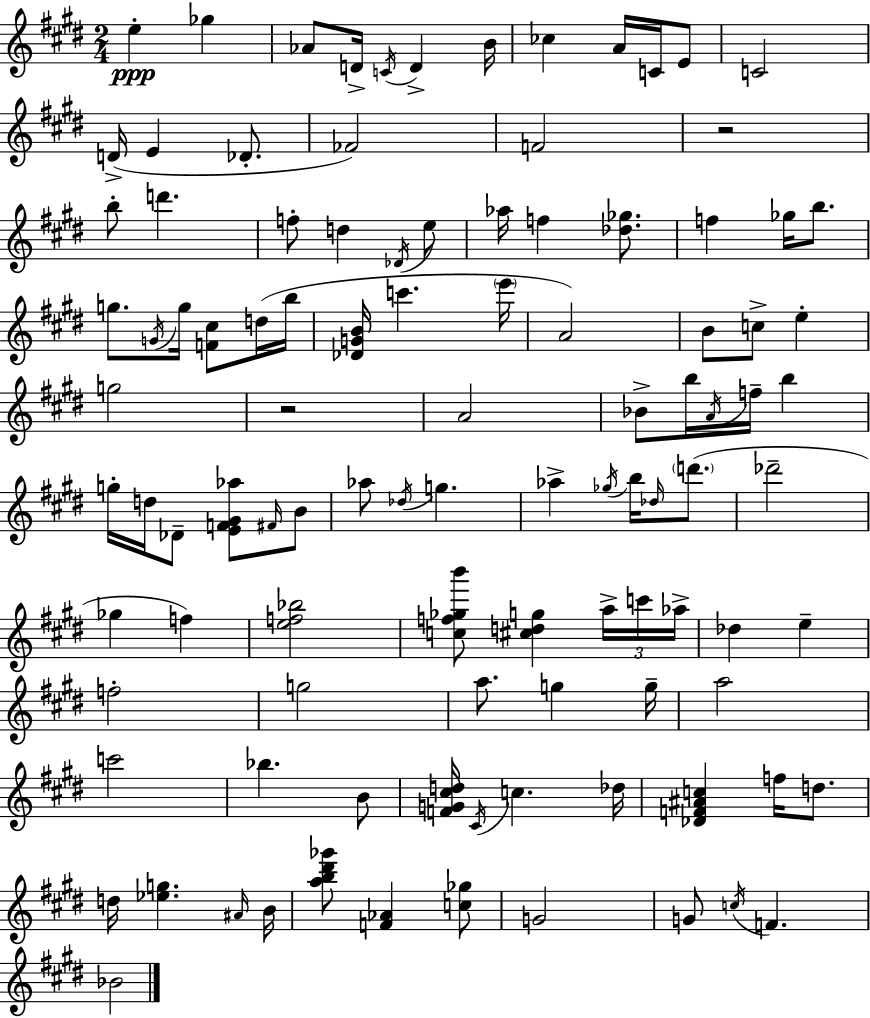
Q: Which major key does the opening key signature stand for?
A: E major